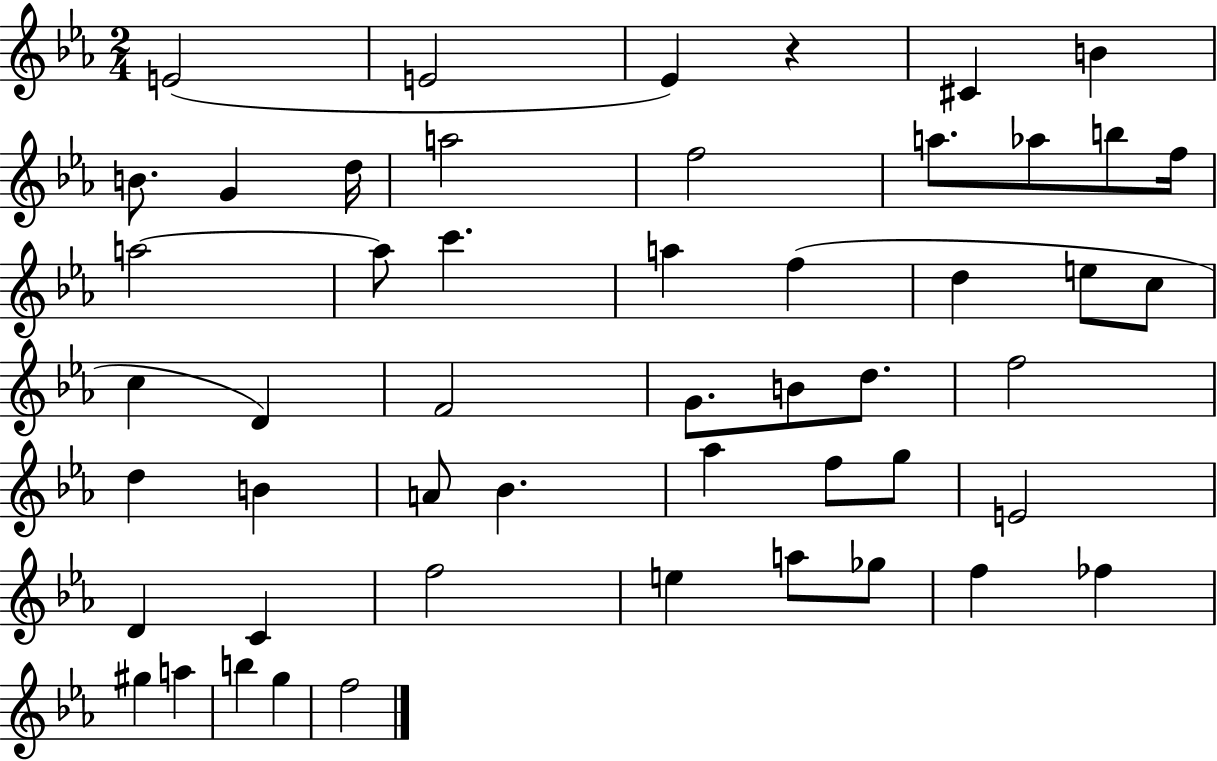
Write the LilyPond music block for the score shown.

{
  \clef treble
  \numericTimeSignature
  \time 2/4
  \key ees \major
  e'2( | e'2 | ees'4) r4 | cis'4 b'4 | \break b'8. g'4 d''16 | a''2 | f''2 | a''8. aes''8 b''8 f''16 | \break a''2~ | a''8 c'''4. | a''4 f''4( | d''4 e''8 c''8 | \break c''4 d'4) | f'2 | g'8. b'8 d''8. | f''2 | \break d''4 b'4 | a'8 bes'4. | aes''4 f''8 g''8 | e'2 | \break d'4 c'4 | f''2 | e''4 a''8 ges''8 | f''4 fes''4 | \break gis''4 a''4 | b''4 g''4 | f''2 | \bar "|."
}